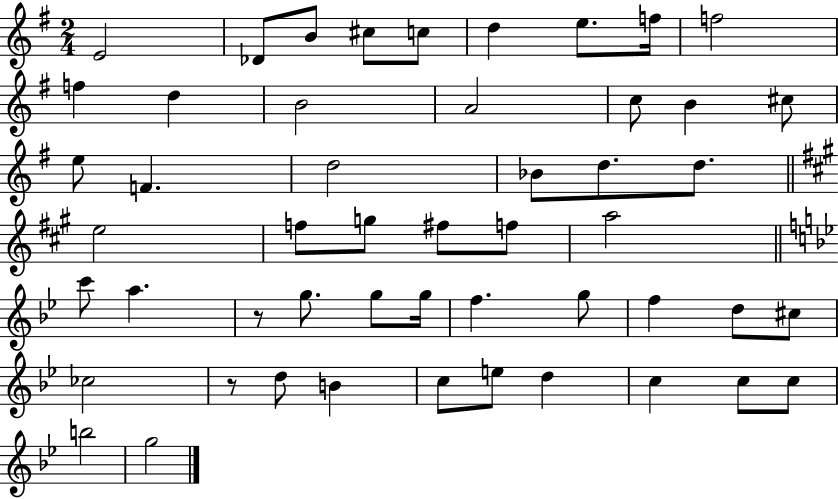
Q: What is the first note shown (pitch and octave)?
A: E4